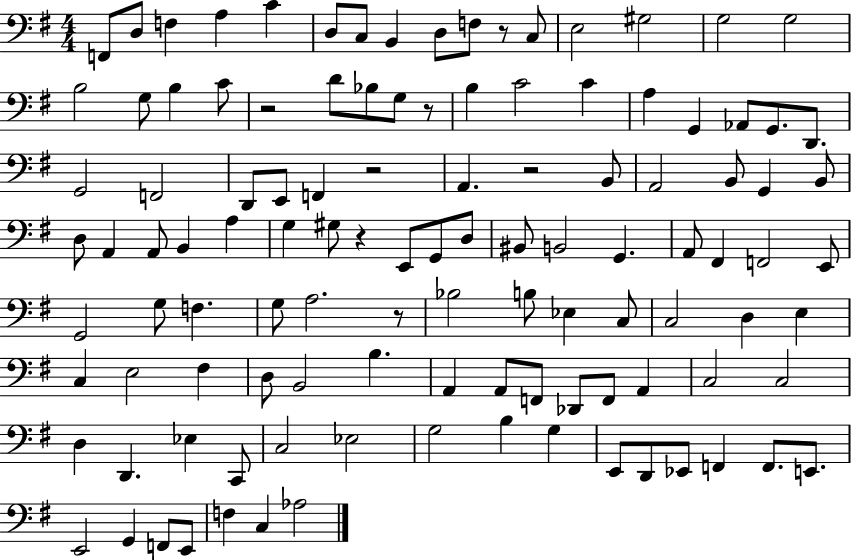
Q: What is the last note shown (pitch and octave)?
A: Ab3